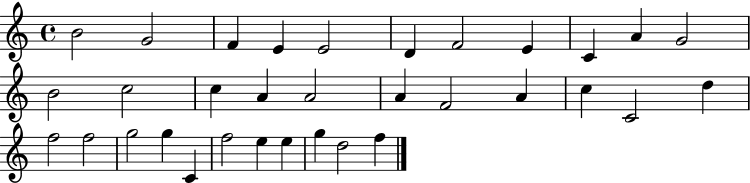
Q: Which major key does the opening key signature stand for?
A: C major